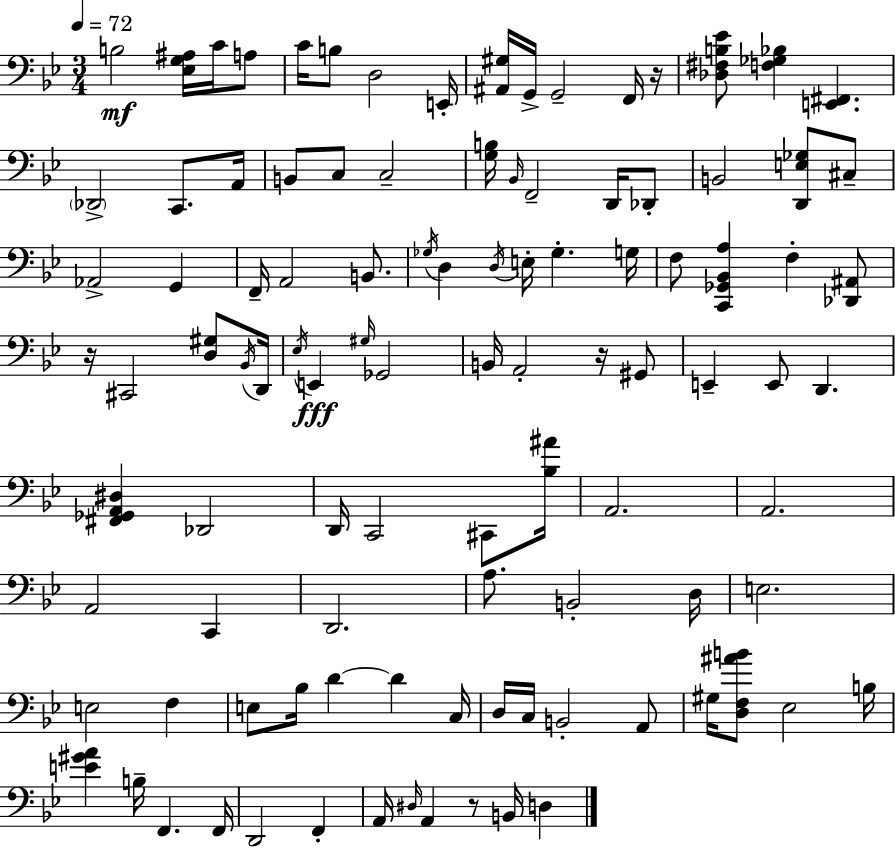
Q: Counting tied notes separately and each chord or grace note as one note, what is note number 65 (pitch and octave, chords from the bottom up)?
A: A2